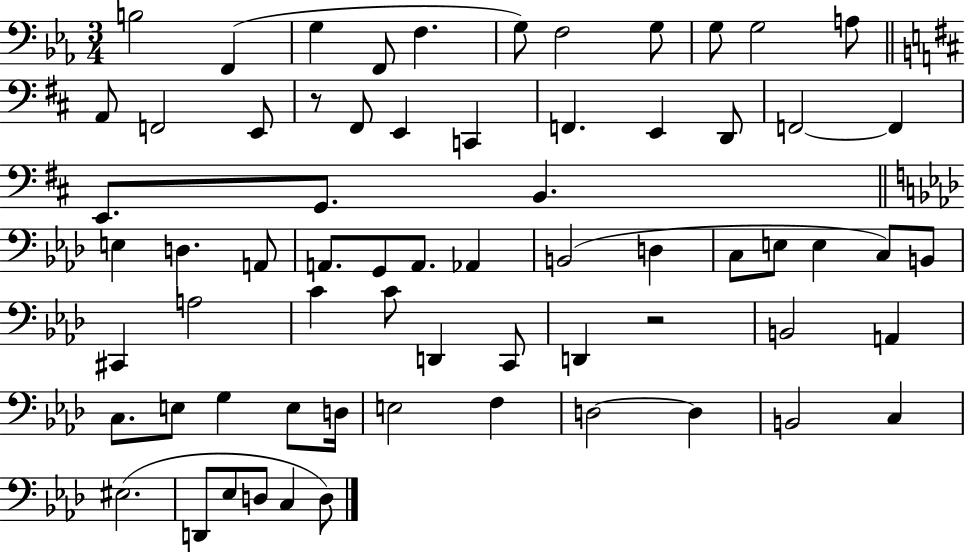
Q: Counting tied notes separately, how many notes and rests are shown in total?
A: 67